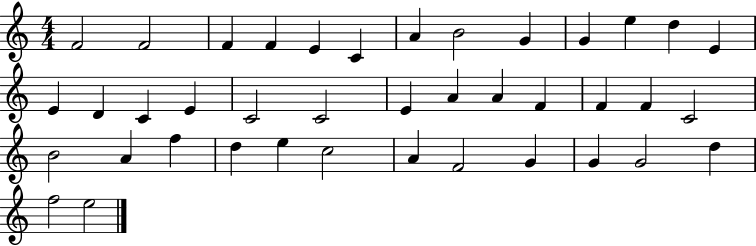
X:1
T:
M:4/4
L:1/8
K:C
F4 F4 | F2 F2 E2 C2 | A2 B4 G2 | G2 e2 d2 E2 |
E2 D2 C2 E2 | C4 C4 | E2 A2 A2 F2 | F2 F2 C4 |
B4 A2 f2 | d2 e2 c4 | A2 F4 G2 | G2 G4 d2 |
f4 e4 |]